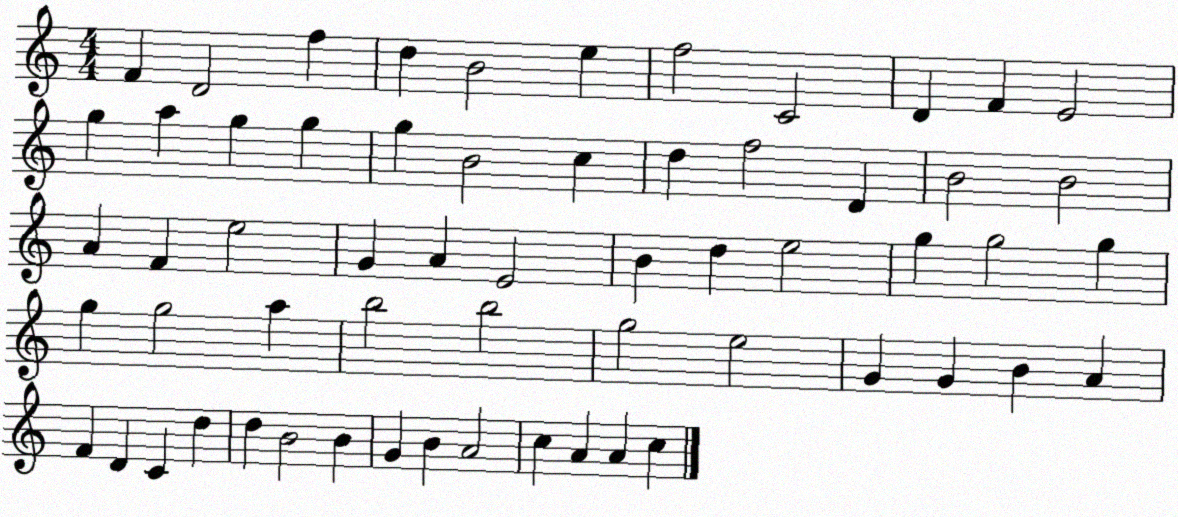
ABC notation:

X:1
T:
M:4/4
L:1/8
K:C
F2 D4 f2 | d2 B4 e2 | f4 C4 | D2 F2 E4 |
g2 a2 g2 g2 | g2 B4 c2 | d2 f4 D2 | B4 B4 |
A2 F2 e4 | G2 A2 E4 | B2 d2 e4 | g2 g4 g2 |
g2 g4 a2 | b4 b4 | g4 e4 | G2 G2 B2 A2 |
F2 D2 C2 d2 | d2 B4 B2 | G2 B2 A4 | c2 A2 A2 c2 |]